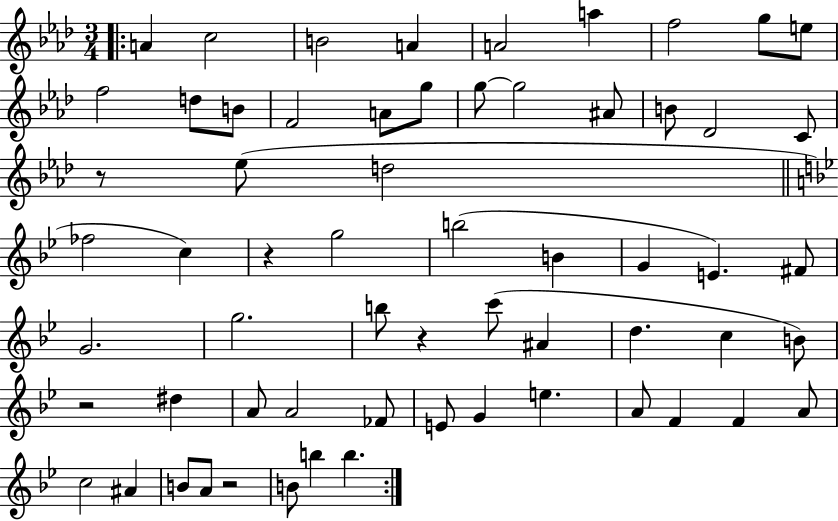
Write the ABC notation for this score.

X:1
T:
M:3/4
L:1/8
K:Ab
|: =A2 c4 | =B4 =A2 | =A4 =a2 | f4 g =e |
f4 =d =B | F4 =A g | g- g4 ^A | =B D4 C |
z (e =d4 ||
K:Bb
_f4 c2) | z2 g4 | (=b4 =B2 | G2 =E3) ^F |
G6 | g6 | =b z2 (c' ^A2 | d3 c2 =B) |
z4 ^d2 | A A4 _F | =E G2 =e3 | A F2 F2 A |
c4 ^A2 | =B A z4 | =B =b2 =b3 :|